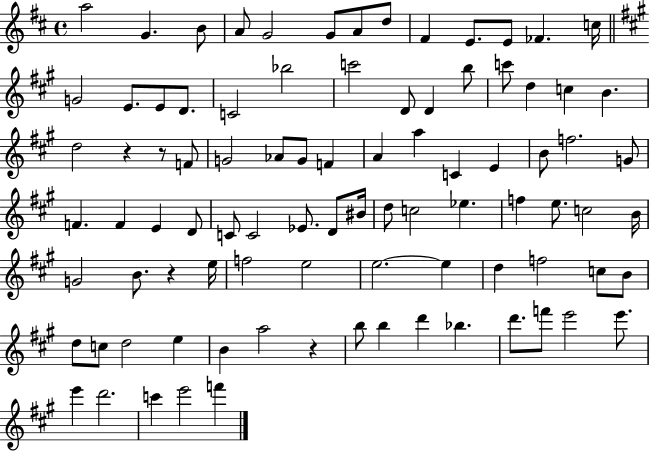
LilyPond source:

{
  \clef treble
  \time 4/4
  \defaultTimeSignature
  \key d \major
  a''2 g'4. b'8 | a'8 g'2 g'8 a'8 d''8 | fis'4 e'8. e'8 fes'4. c''16 | \bar "||" \break \key a \major g'2 e'8. e'8 d'8. | c'2 bes''2 | c'''2 d'8 d'4 b''8 | c'''8 d''4 c''4 b'4. | \break d''2 r4 r8 f'8 | g'2 aes'8 g'8 f'4 | a'4 a''4 c'4 e'4 | b'8 f''2. g'8 | \break f'4. f'4 e'4 d'8 | c'8 c'2 ees'8. d'8 bis'16 | d''8 c''2 ees''4. | f''4 e''8. c''2 b'16 | \break g'2 b'8. r4 e''16 | f''2 e''2 | e''2.~ e''4 | d''4 f''2 c''8 b'8 | \break d''8 c''8 d''2 e''4 | b'4 a''2 r4 | b''8 b''4 d'''4 bes''4. | d'''8. f'''8 e'''2 e'''8. | \break e'''4 d'''2. | c'''4 e'''2 f'''4 | \bar "|."
}